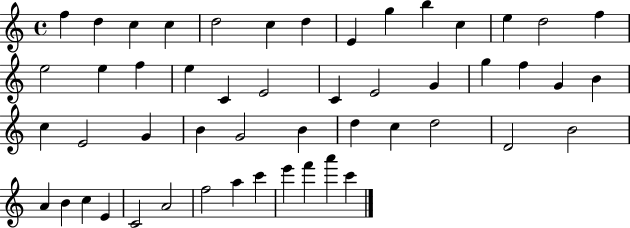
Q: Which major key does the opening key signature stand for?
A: C major